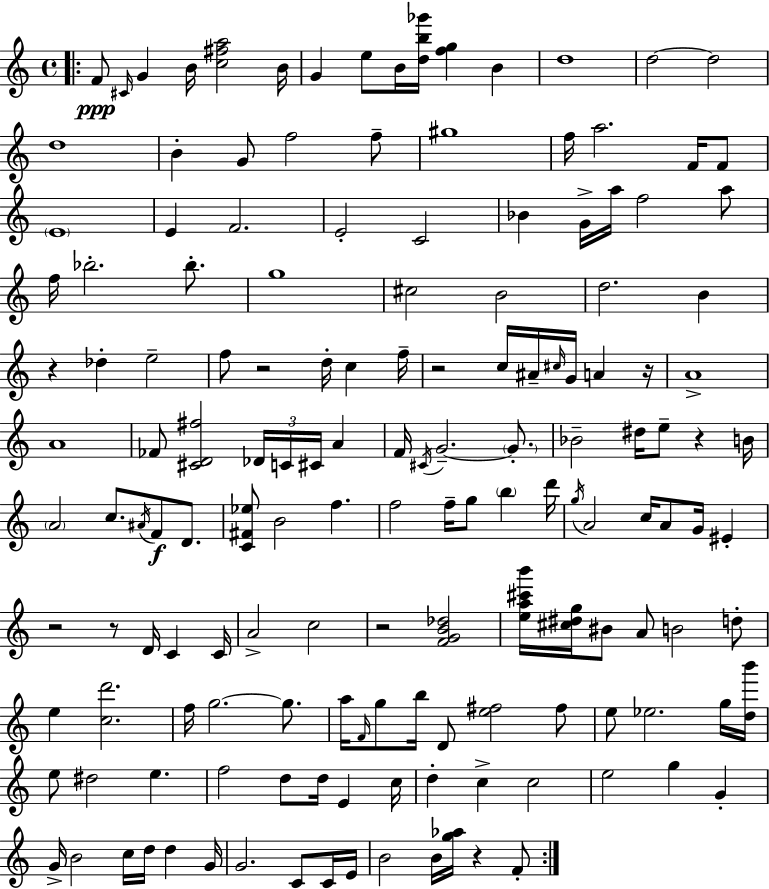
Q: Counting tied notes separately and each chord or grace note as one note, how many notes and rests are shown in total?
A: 154